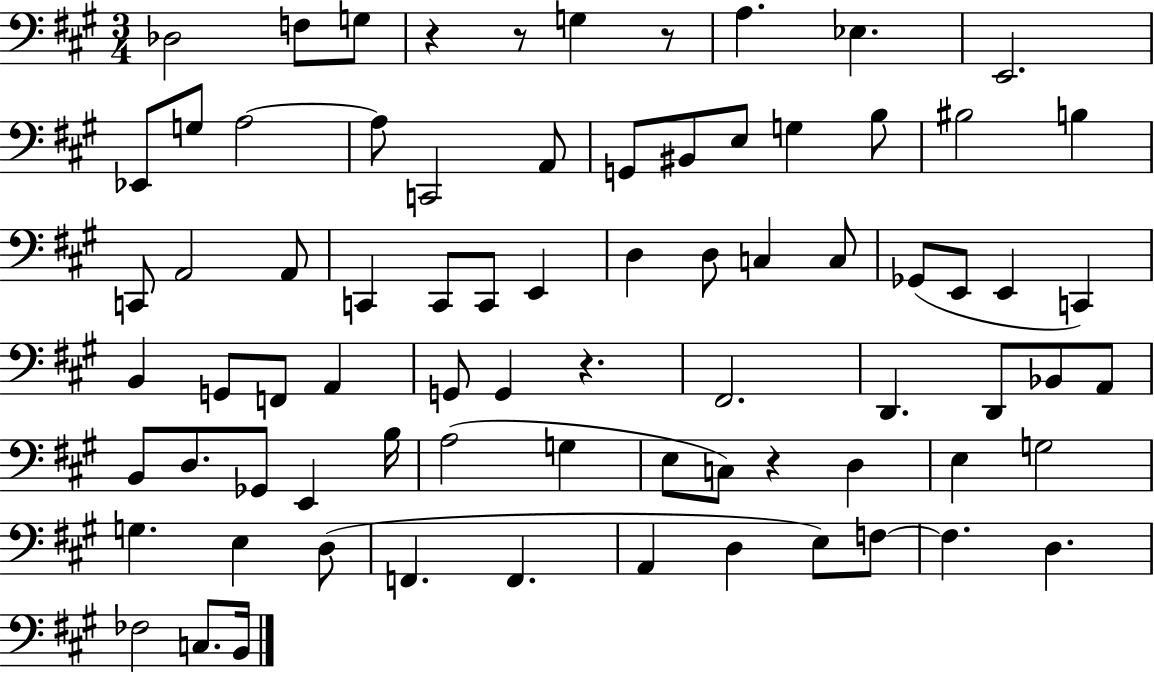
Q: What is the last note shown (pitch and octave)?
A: B2